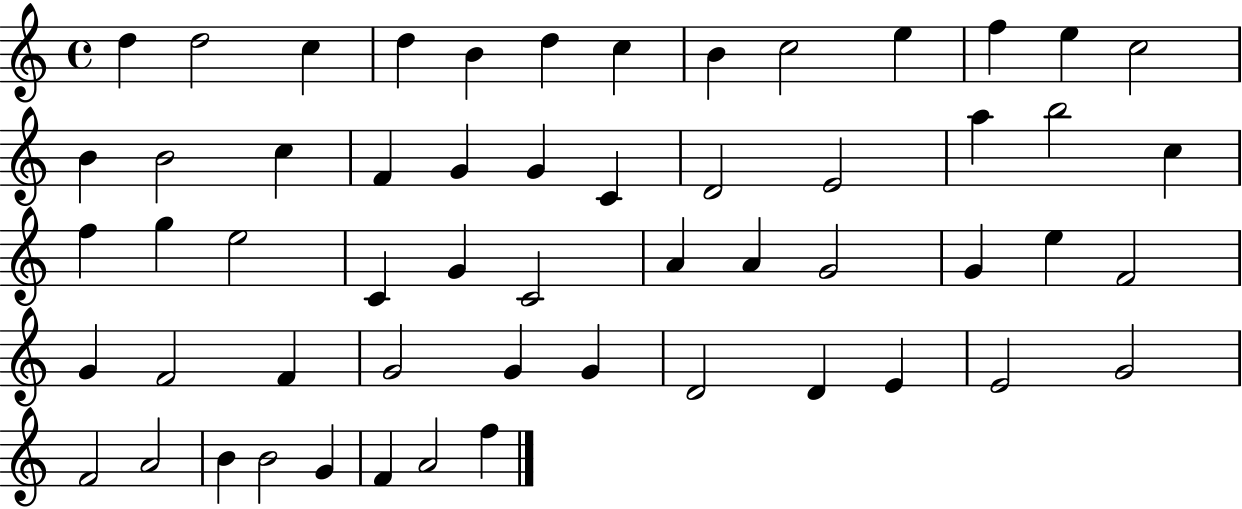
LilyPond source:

{
  \clef treble
  \time 4/4
  \defaultTimeSignature
  \key c \major
  d''4 d''2 c''4 | d''4 b'4 d''4 c''4 | b'4 c''2 e''4 | f''4 e''4 c''2 | \break b'4 b'2 c''4 | f'4 g'4 g'4 c'4 | d'2 e'2 | a''4 b''2 c''4 | \break f''4 g''4 e''2 | c'4 g'4 c'2 | a'4 a'4 g'2 | g'4 e''4 f'2 | \break g'4 f'2 f'4 | g'2 g'4 g'4 | d'2 d'4 e'4 | e'2 g'2 | \break f'2 a'2 | b'4 b'2 g'4 | f'4 a'2 f''4 | \bar "|."
}